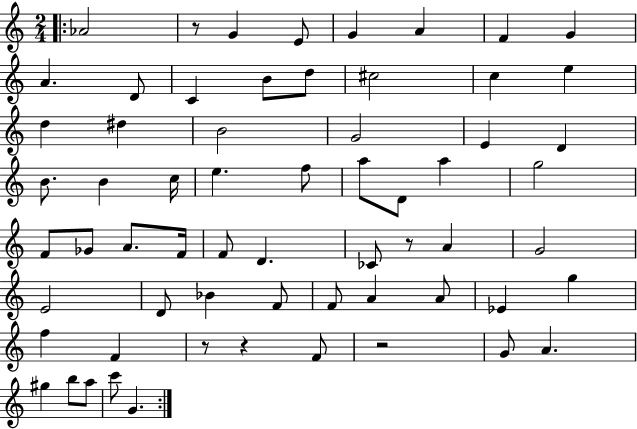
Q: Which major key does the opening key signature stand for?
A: C major